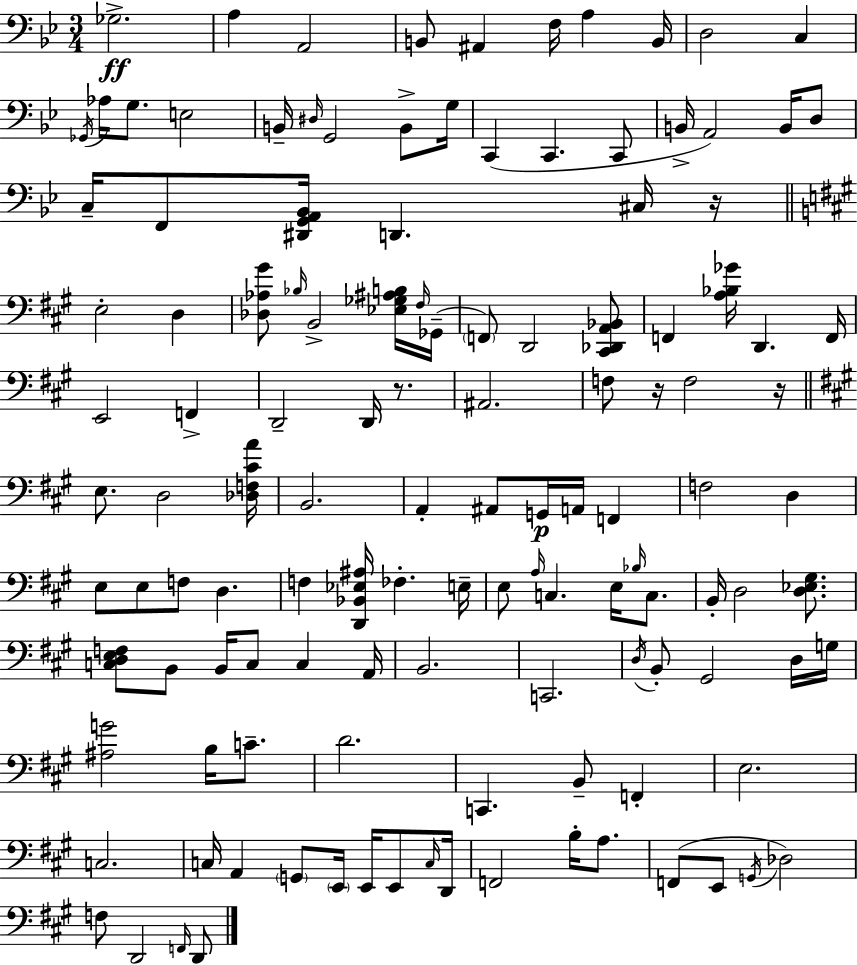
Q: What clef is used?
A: bass